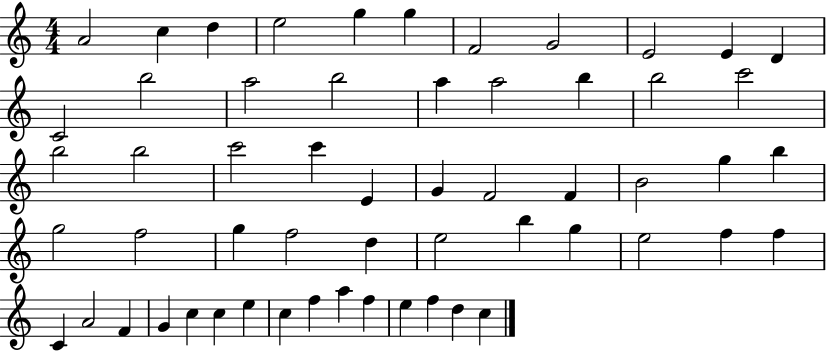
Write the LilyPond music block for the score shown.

{
  \clef treble
  \numericTimeSignature
  \time 4/4
  \key c \major
  a'2 c''4 d''4 | e''2 g''4 g''4 | f'2 g'2 | e'2 e'4 d'4 | \break c'2 b''2 | a''2 b''2 | a''4 a''2 b''4 | b''2 c'''2 | \break b''2 b''2 | c'''2 c'''4 e'4 | g'4 f'2 f'4 | b'2 g''4 b''4 | \break g''2 f''2 | g''4 f''2 d''4 | e''2 b''4 g''4 | e''2 f''4 f''4 | \break c'4 a'2 f'4 | g'4 c''4 c''4 e''4 | c''4 f''4 a''4 f''4 | e''4 f''4 d''4 c''4 | \break \bar "|."
}